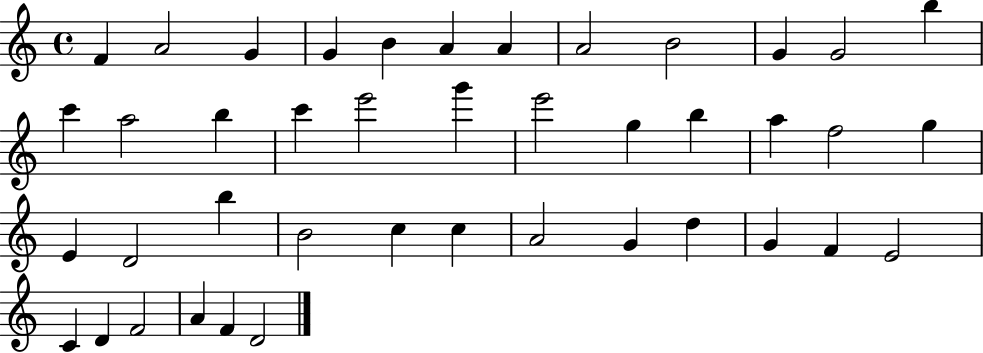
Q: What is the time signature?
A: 4/4